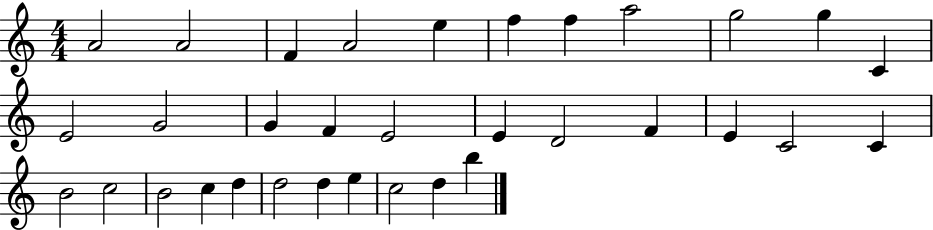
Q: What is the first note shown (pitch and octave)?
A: A4